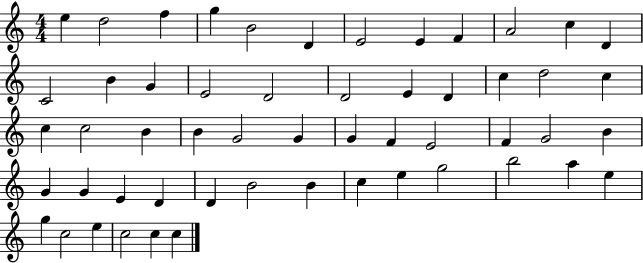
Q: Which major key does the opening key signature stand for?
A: C major